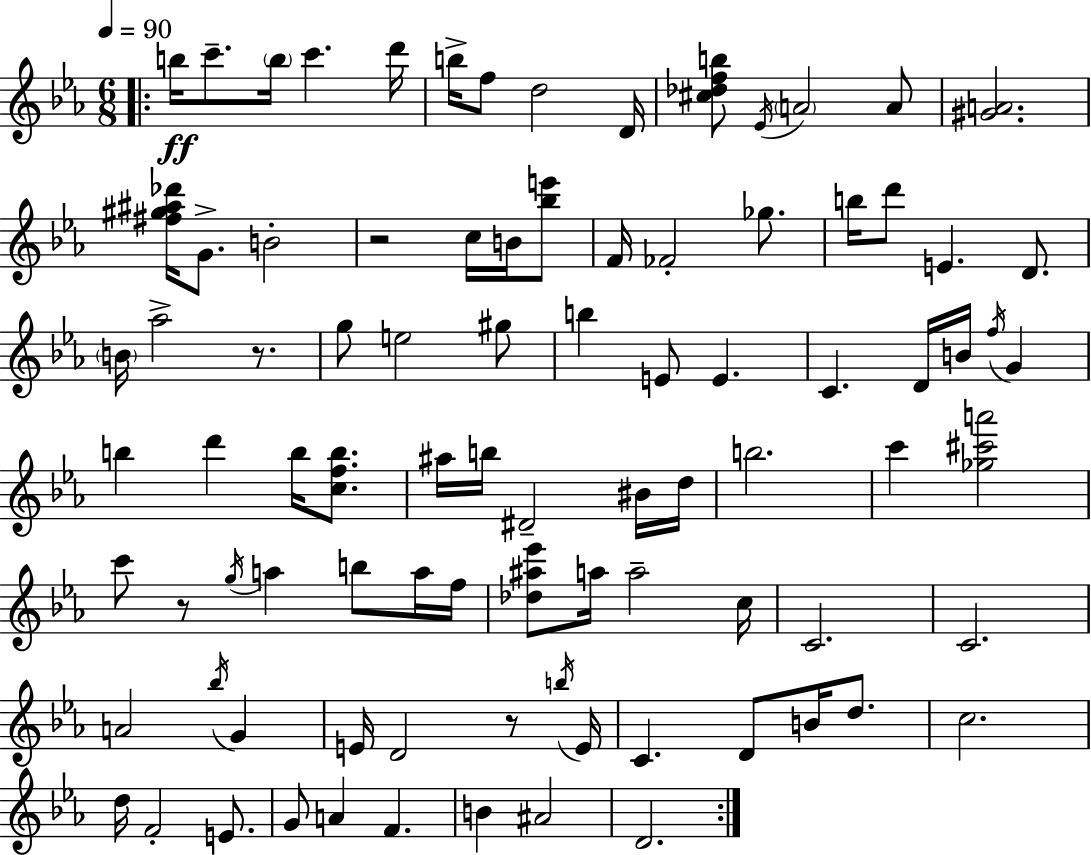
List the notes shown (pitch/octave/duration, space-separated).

B5/s C6/e. B5/s C6/q. D6/s B5/s F5/e D5/h D4/s [C#5,Db5,F5,B5]/e {Eb4/s} A4/h A4/e [G#4,A4]/h. [F#5,G#5,A#5,Db6]/s G4/e. B4/h R/h C5/s B4/s [Bb5,E6]/e F4/s Fb4/h Gb5/e. B5/s D6/e E4/q. D4/e. B4/s Ab5/h R/e. G5/e E5/h G#5/e B5/q E4/e E4/q. C4/q. D4/s B4/s {F5/s} G4/q B5/q D6/q B5/s [C5,F5,B5]/e. A#5/s B5/s D#4/h B#4/s D5/s B5/h. C6/q [Gb5,C#6,A6]/h C6/e R/e {G5/s} A5/q B5/e A5/s F5/s [Db5,A#5,Eb6]/e A5/s A5/h C5/s C4/h. C4/h. A4/h {Bb5/s} G4/q E4/s D4/h R/e {B5/s} E4/s C4/q. D4/e B4/s D5/e. C5/h. D5/s F4/h E4/e. G4/e A4/q F4/q. B4/q A#4/h D4/h.